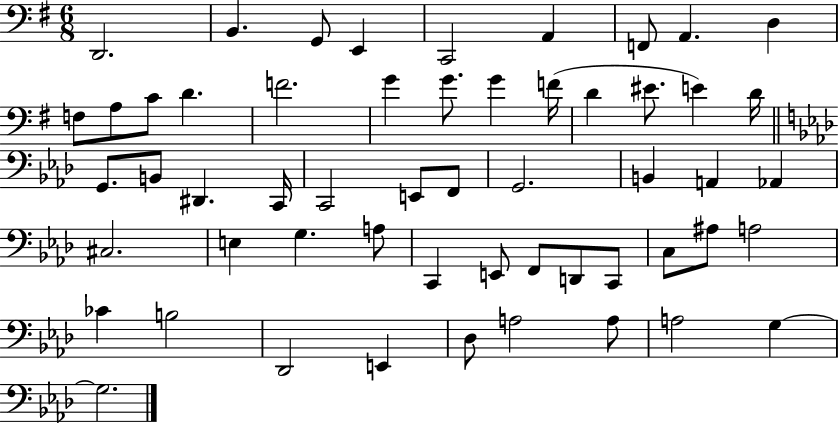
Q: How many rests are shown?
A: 0